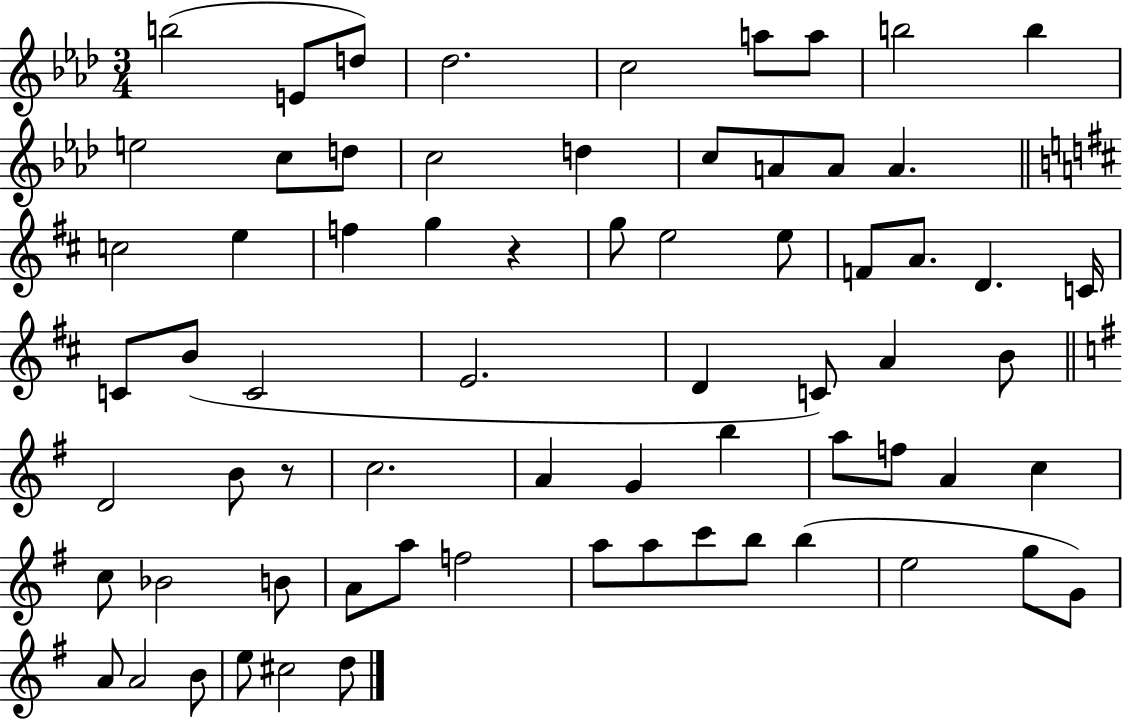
B5/h E4/e D5/e Db5/h. C5/h A5/e A5/e B5/h B5/q E5/h C5/e D5/e C5/h D5/q C5/e A4/e A4/e A4/q. C5/h E5/q F5/q G5/q R/q G5/e E5/h E5/e F4/e A4/e. D4/q. C4/s C4/e B4/e C4/h E4/h. D4/q C4/e A4/q B4/e D4/h B4/e R/e C5/h. A4/q G4/q B5/q A5/e F5/e A4/q C5/q C5/e Bb4/h B4/e A4/e A5/e F5/h A5/e A5/e C6/e B5/e B5/q E5/h G5/e G4/e A4/e A4/h B4/e E5/e C#5/h D5/e